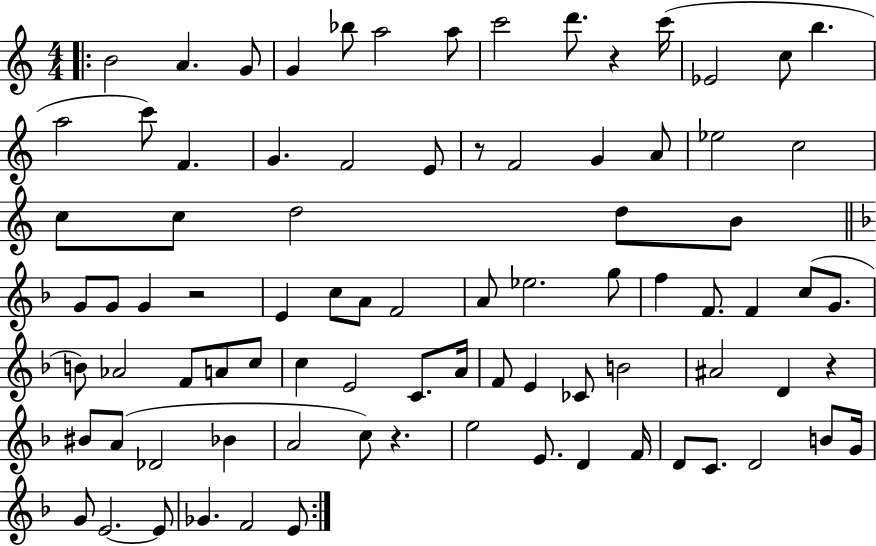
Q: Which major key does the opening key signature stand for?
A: C major